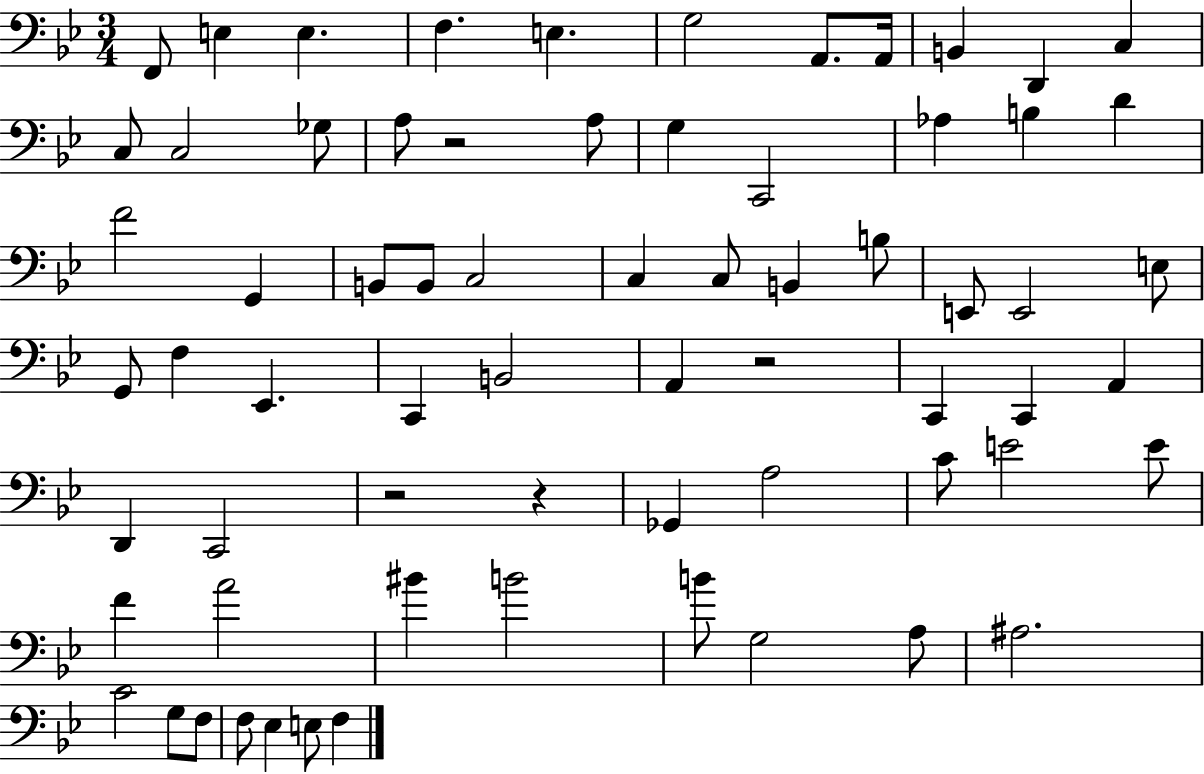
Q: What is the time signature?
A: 3/4